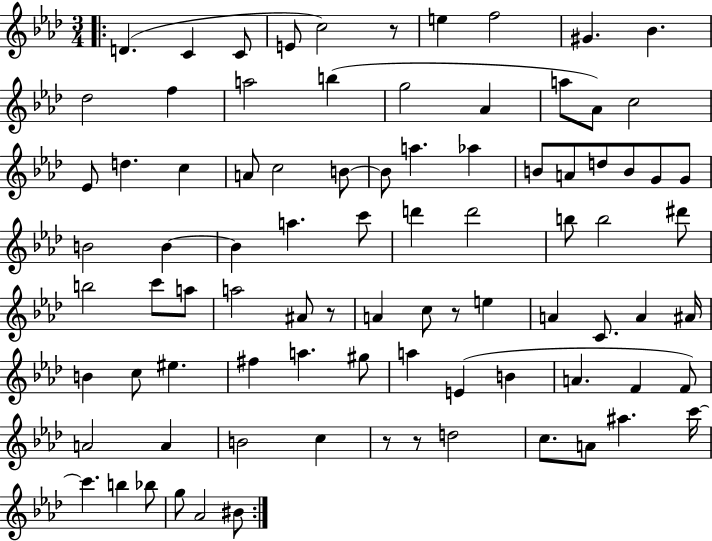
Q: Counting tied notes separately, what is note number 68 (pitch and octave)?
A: A4